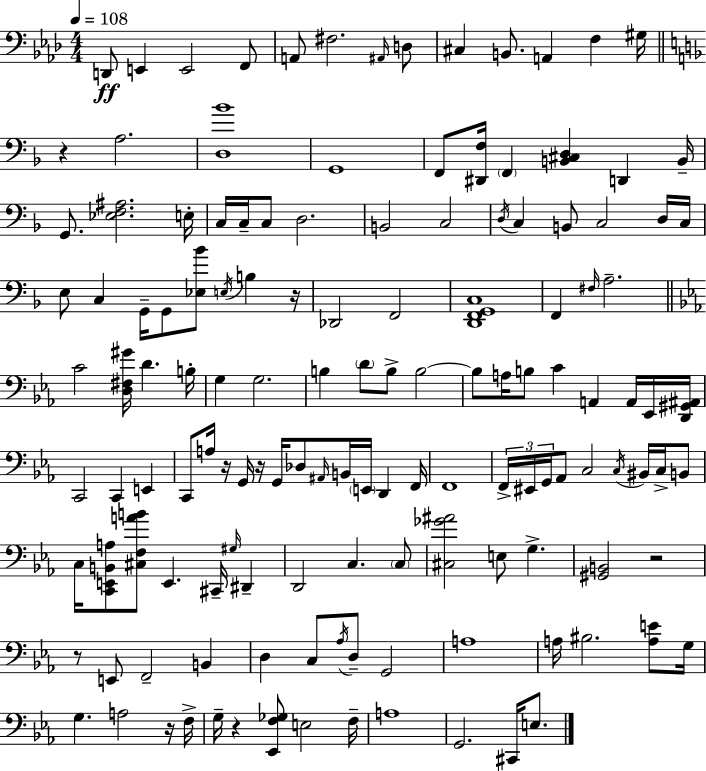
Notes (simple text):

D2/e E2/q E2/h F2/e A2/e F#3/h. {A#2/s} D3/e C#3/q B2/e. A2/q F3/q G#3/s R/q A3/h. [D3,Bb4]/w G2/w F2/e [D#2,F3]/s F2/q [B2,C#3,D3]/q D2/q B2/s G2/e. [Eb3,F3,A#3]/h. E3/s C3/s C3/s C3/e D3/h. B2/h C3/h {D3/s} C3/q B2/e C3/h D3/s C3/s E3/e C3/q G2/s G2/e [Eb3,Bb4]/e {E3/s} B3/q R/s Db2/h F2/h [D2,F2,G2,C3]/w F2/q {F#3/s} A3/h. C4/h [D3,F#3,G#4]/s D4/q. B3/s G3/q G3/h. B3/q D4/e B3/e B3/h B3/e A3/s B3/e C4/q A2/q A2/s Eb2/s [D2,G#2,A#2]/s C2/h C2/q E2/q C2/e A3/s R/s G2/s R/s G2/s Db3/e {A#2/s} B2/s E2/s D2/q F2/s F2/w 3(F2/s E#2/s G2/s) Ab2/e C3/h {C3/s} B#2/s C3/s B2/e C3/s [C2,E2,B2,A3]/e [C#3,F3,A4,B4]/e E2/q. C#2/s {G#3/s} D#2/q D2/h C3/q. C3/e [C#3,Gb4,A#4]/h E3/e G3/q. [G#2,B2]/h R/h R/e E2/e F2/h B2/q D3/q C3/e {Ab3/s} D3/e G2/h A3/w A3/s B#3/h. [A3,E4]/e G3/s G3/q. A3/h R/s F3/s G3/s R/q [Eb2,F3,Gb3]/e E3/h F3/s A3/w G2/h. C#2/s E3/e.